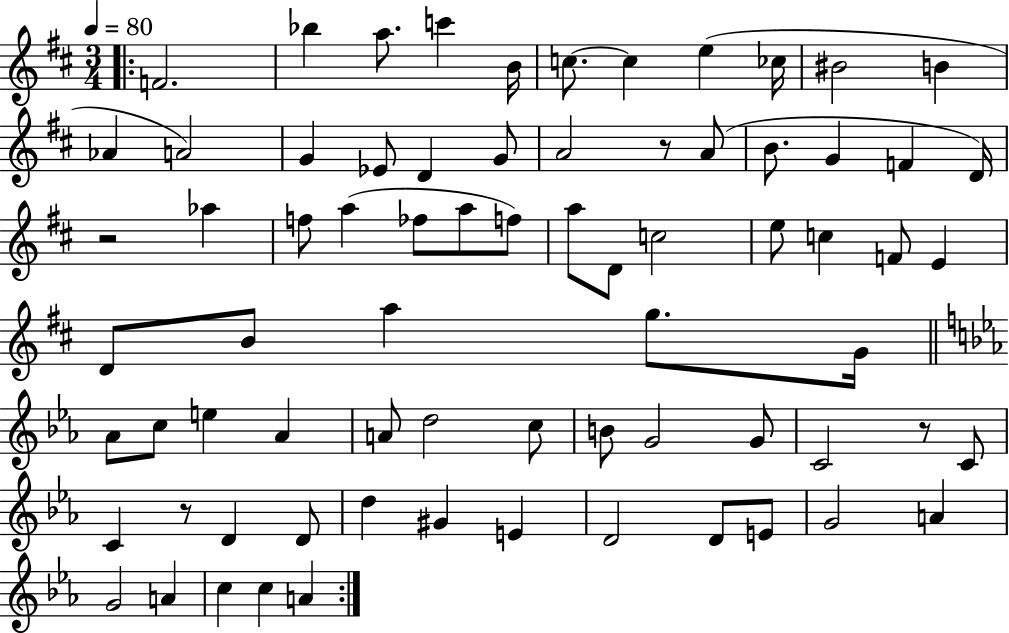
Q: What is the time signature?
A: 3/4